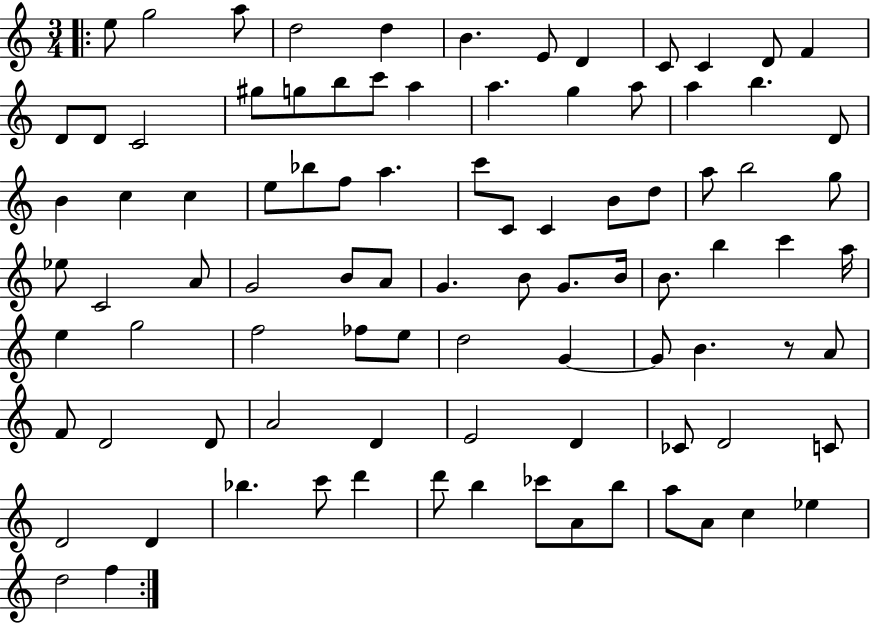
E5/e G5/h A5/e D5/h D5/q B4/q. E4/e D4/q C4/e C4/q D4/e F4/q D4/e D4/e C4/h G#5/e G5/e B5/e C6/e A5/q A5/q. G5/q A5/e A5/q B5/q. D4/e B4/q C5/q C5/q E5/e Bb5/e F5/e A5/q. C6/e C4/e C4/q B4/e D5/e A5/e B5/h G5/e Eb5/e C4/h A4/e G4/h B4/e A4/e G4/q. B4/e G4/e. B4/s B4/e. B5/q C6/q A5/s E5/q G5/h F5/h Fb5/e E5/e D5/h G4/q G4/e B4/q. R/e A4/e F4/e D4/h D4/e A4/h D4/q E4/h D4/q Cb4/e D4/h C4/e D4/h D4/q Bb5/q. C6/e D6/q D6/e B5/q Cb6/e A4/e B5/e A5/e A4/e C5/q Eb5/q D5/h F5/q